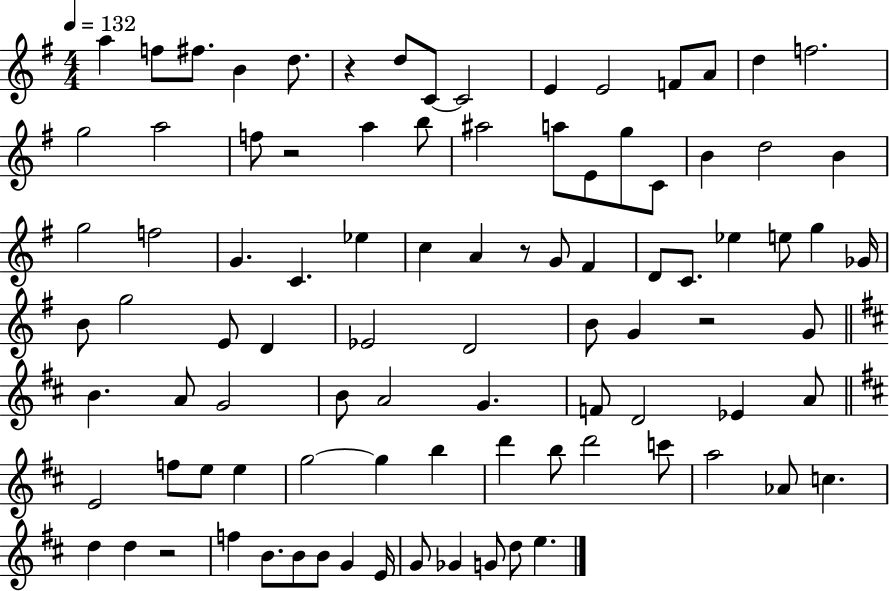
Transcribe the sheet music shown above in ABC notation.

X:1
T:
M:4/4
L:1/8
Q:1/4=132
K:G
a2 =f ^f3/2 B2 d3/2 | z2 d C- C4 | E2 E4 =F A | d2 =f6 |
g4 a4 | =f z4 a2 b | ^a4 =a E g C | B2 d4 B2 |
g4 =f4 | G3 C3 _e2 | c2 A2 z G F2 | D C3/2 _e2 =e g2 _G/2 |
B g4 E D2 | _E4 D4 | B G2 z4 G ||
K:D
B3 A G4 | B A4 G3 | =F D4 _E2 A ||
K:Bm
E4 =f e e2 | g4- g2 b2 | d'2 b d'4 =c' | a4 _A =c3 |
d2 d2 z4 | =f2 B3/2 B B G2 E/2 | G _G2 =G d e3 |]